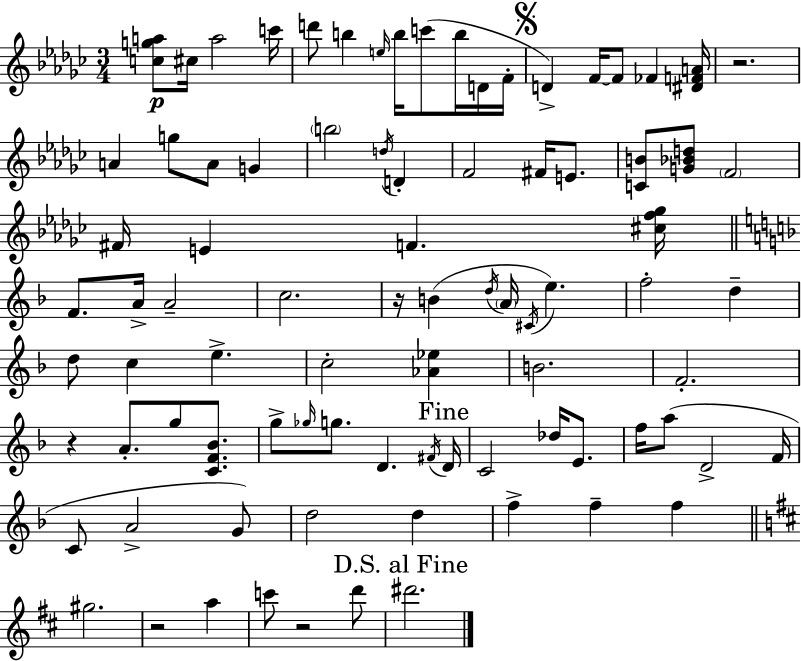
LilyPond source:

{
  \clef treble
  \numericTimeSignature
  \time 3/4
  \key ees \minor
  <c'' g'' a''>8\p cis''16 a''2 c'''16 | d'''8 b''4 \grace { e''16 } b''16 c'''8( b''16 d'16 f'16-. | \mark \markup { \musicglyph "scripts.segno" } d'4->) f'16~ f'8 fes'4 <dis' f' a'>16 | r2. | \break a'4 g''8 a'8 g'4 | \parenthesize b''2 \acciaccatura { d''16 } d'4-. | f'2 fis'16 e'8. | <c' b'>8 <g' bes' d''>8 \parenthesize f'2 | \break fis'16 e'4 f'4. <cis'' f'' ges''>16 | \bar "||" \break \key f \major f'8. a'16-> a'2-- | c''2. | r16 b'4( \acciaccatura { d''16 } \parenthesize a'16 \acciaccatura { cis'16 } e''4.) | f''2-. d''4-- | \break d''8 c''4 e''4.-> | c''2-. <aes' ees''>4 | b'2. | f'2.-. | \break r4 a'8.-. g''8 <c' f' bes'>8. | g''8-> \grace { ges''16 } g''8. d'4. \acciaccatura { fis'16 } d'16 | \once \override Score.RehearsalMark.break-visibility = #begin-of-line-invisible \once \override Score.RehearsalMark.self-alignment-X = #RIGHT \mark "Fine" c'2 des''16 e'8. | f''16 a''8( d'2-> f'16 | \break c'8 a'2-> g'8) | d''2 d''4 | f''4-> f''4-- f''4 | \bar "||" \break \key b \minor gis''2. | r2 a''4 | c'''8 r2 d'''8 | dis'''2. | \break \once \override Score.RehearsalMark.break-visibility = #begin-of-line-invisible \once \override Score.RehearsalMark.self-alignment-X = #RIGHT \mark "D.S. al Fine" \bar "|."
}